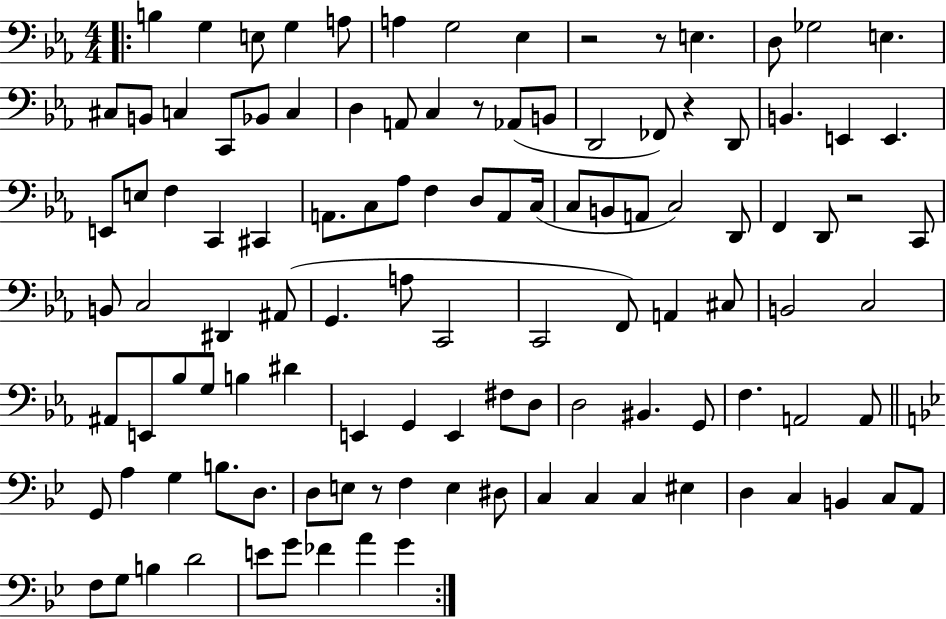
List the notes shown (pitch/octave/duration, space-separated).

B3/q G3/q E3/e G3/q A3/e A3/q G3/h Eb3/q R/h R/e E3/q. D3/e Gb3/h E3/q. C#3/e B2/e C3/q C2/e Bb2/e C3/q D3/q A2/e C3/q R/e Ab2/e B2/e D2/h Fb2/e R/q D2/e B2/q. E2/q E2/q. E2/e E3/e F3/q C2/q C#2/q A2/e. C3/e Ab3/e F3/q D3/e A2/e C3/s C3/e B2/e A2/e C3/h D2/e F2/q D2/e R/h C2/e B2/e C3/h D#2/q A#2/e G2/q. A3/e C2/h C2/h F2/e A2/q C#3/e B2/h C3/h A#2/e E2/e Bb3/e G3/e B3/q D#4/q E2/q G2/q E2/q F#3/e D3/e D3/h B#2/q. G2/e F3/q. A2/h A2/e G2/e A3/q G3/q B3/e. D3/e. D3/e E3/e R/e F3/q E3/q D#3/e C3/q C3/q C3/q E#3/q D3/q C3/q B2/q C3/e A2/e F3/e G3/e B3/q D4/h E4/e G4/e Fb4/q A4/q G4/q